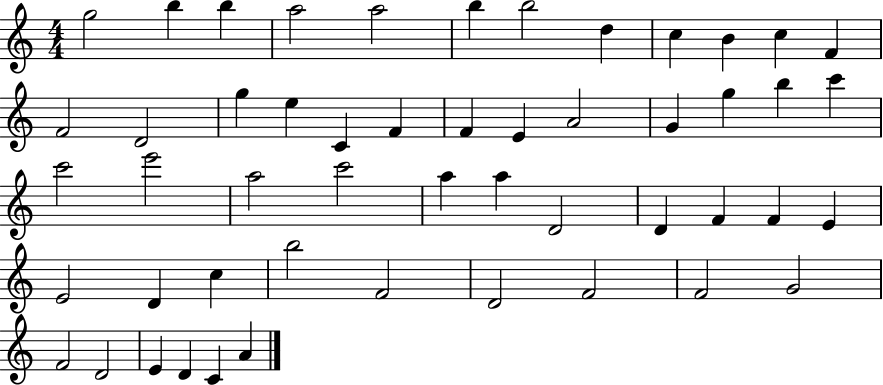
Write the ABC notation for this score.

X:1
T:
M:4/4
L:1/8
K:C
g4 b2 b2 | a4 a4 | b2 b4 d2 | c2 B2 c2 F2 |
F4 D4 | g2 e2 C2 F2 | F2 E2 A4 | G2 g2 b2 c'2 |
c'4 e'4 | a4 c'4 | a2 a2 D4 | D2 F2 F2 E2 |
E4 D2 c2 | b4 F4 | D4 F4 | F4 G4 |
F4 D4 | E2 D2 C2 A2 |]